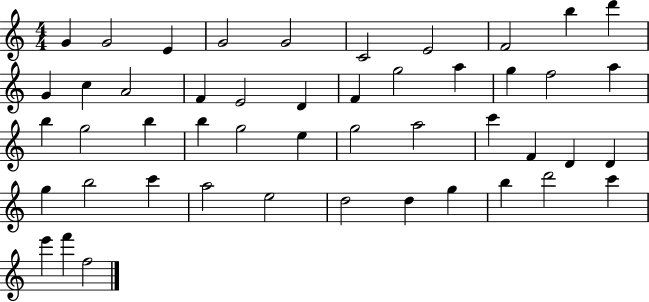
G4/q G4/h E4/q G4/h G4/h C4/h E4/h F4/h B5/q D6/q G4/q C5/q A4/h F4/q E4/h D4/q F4/q G5/h A5/q G5/q F5/h A5/q B5/q G5/h B5/q B5/q G5/h E5/q G5/h A5/h C6/q F4/q D4/q D4/q G5/q B5/h C6/q A5/h E5/h D5/h D5/q G5/q B5/q D6/h C6/q E6/q F6/q F5/h